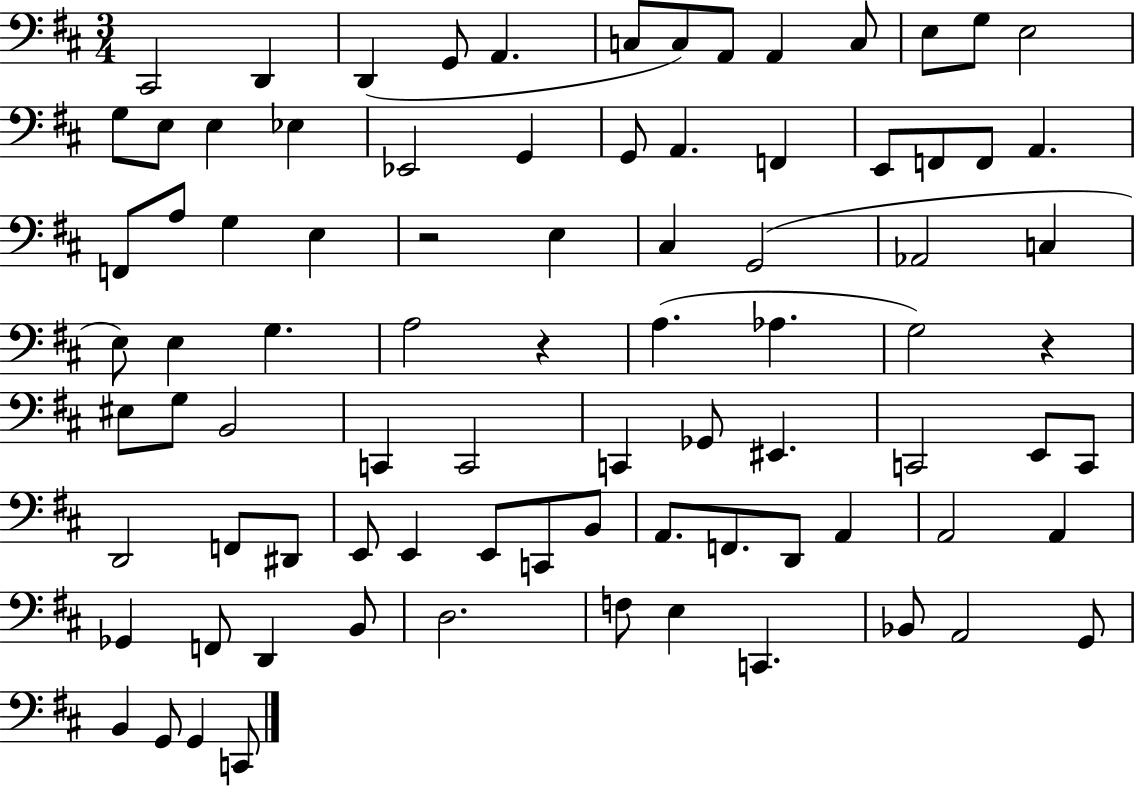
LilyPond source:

{
  \clef bass
  \numericTimeSignature
  \time 3/4
  \key d \major
  cis,2 d,4 | d,4( g,8 a,4. | c8 c8) a,8 a,4 c8 | e8 g8 e2 | \break g8 e8 e4 ees4 | ees,2 g,4 | g,8 a,4. f,4 | e,8 f,8 f,8 a,4. | \break f,8 a8 g4 e4 | r2 e4 | cis4 g,2( | aes,2 c4 | \break e8) e4 g4. | a2 r4 | a4.( aes4. | g2) r4 | \break eis8 g8 b,2 | c,4 c,2 | c,4 ges,8 eis,4. | c,2 e,8 c,8 | \break d,2 f,8 dis,8 | e,8 e,4 e,8 c,8 b,8 | a,8. f,8. d,8 a,4 | a,2 a,4 | \break ges,4 f,8 d,4 b,8 | d2. | f8 e4 c,4. | bes,8 a,2 g,8 | \break b,4 g,8 g,4 c,8 | \bar "|."
}